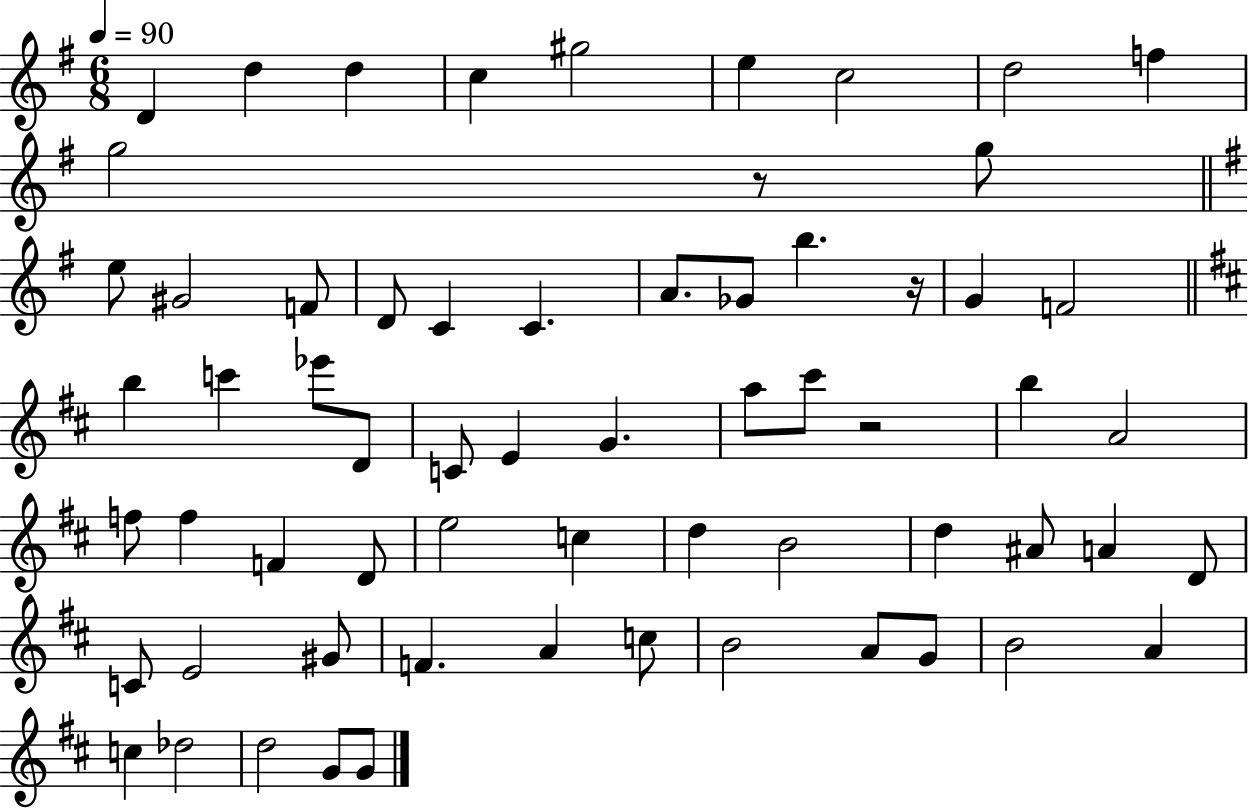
{
  \clef treble
  \numericTimeSignature
  \time 6/8
  \key g \major
  \tempo 4 = 90
  d'4 d''4 d''4 | c''4 gis''2 | e''4 c''2 | d''2 f''4 | \break g''2 r8 g''8 | \bar "||" \break \key g \major e''8 gis'2 f'8 | d'8 c'4 c'4. | a'8. ges'8 b''4. r16 | g'4 f'2 | \break \bar "||" \break \key b \minor b''4 c'''4 ees'''8 d'8 | c'8 e'4 g'4. | a''8 cis'''8 r2 | b''4 a'2 | \break f''8 f''4 f'4 d'8 | e''2 c''4 | d''4 b'2 | d''4 ais'8 a'4 d'8 | \break c'8 e'2 gis'8 | f'4. a'4 c''8 | b'2 a'8 g'8 | b'2 a'4 | \break c''4 des''2 | d''2 g'8 g'8 | \bar "|."
}